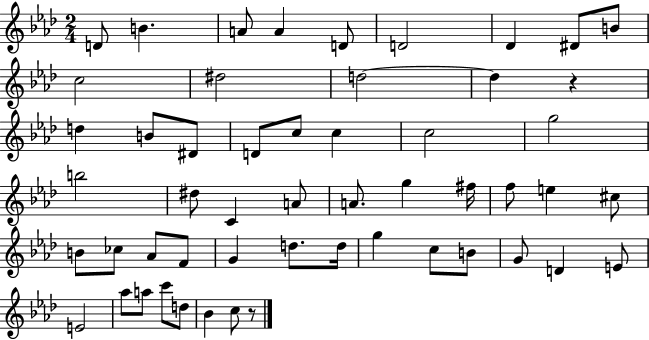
{
  \clef treble
  \numericTimeSignature
  \time 2/4
  \key aes \major
  d'8 b'4. | a'8 a'4 d'8 | d'2 | des'4 dis'8 b'8 | \break c''2 | dis''2 | d''2~ | d''4 r4 | \break d''4 b'8 dis'8 | d'8 c''8 c''4 | c''2 | g''2 | \break b''2 | dis''8 c'4 a'8 | a'8. g''4 fis''16 | f''8 e''4 cis''8 | \break b'8 ces''8 aes'8 f'8 | g'4 d''8. d''16 | g''4 c''8 b'8 | g'8 d'4 e'8 | \break e'2 | aes''8 a''8 c'''8 d''8 | bes'4 c''8 r8 | \bar "|."
}